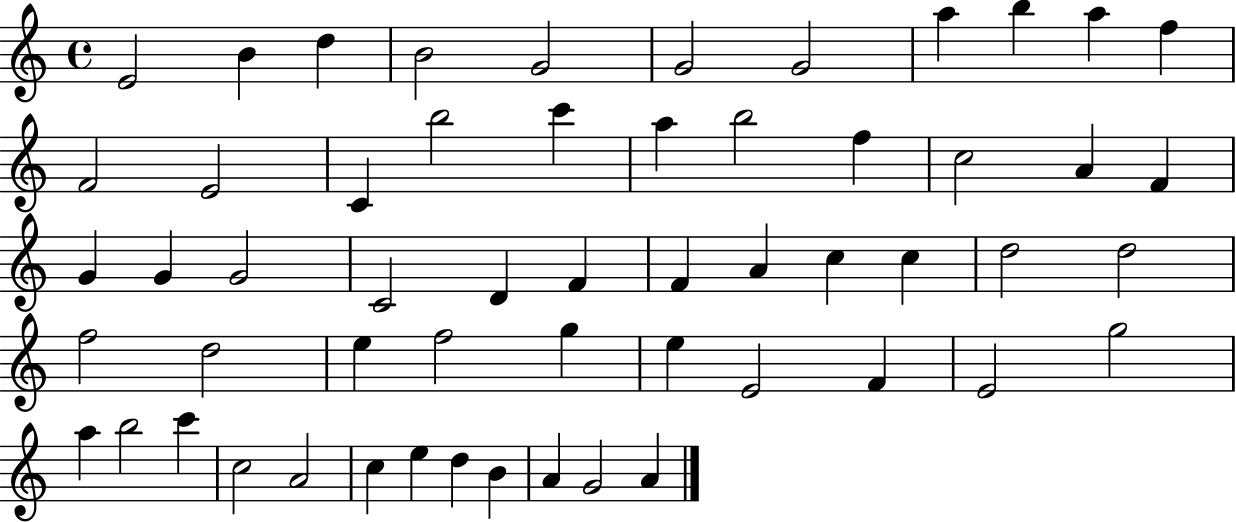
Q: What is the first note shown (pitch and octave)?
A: E4